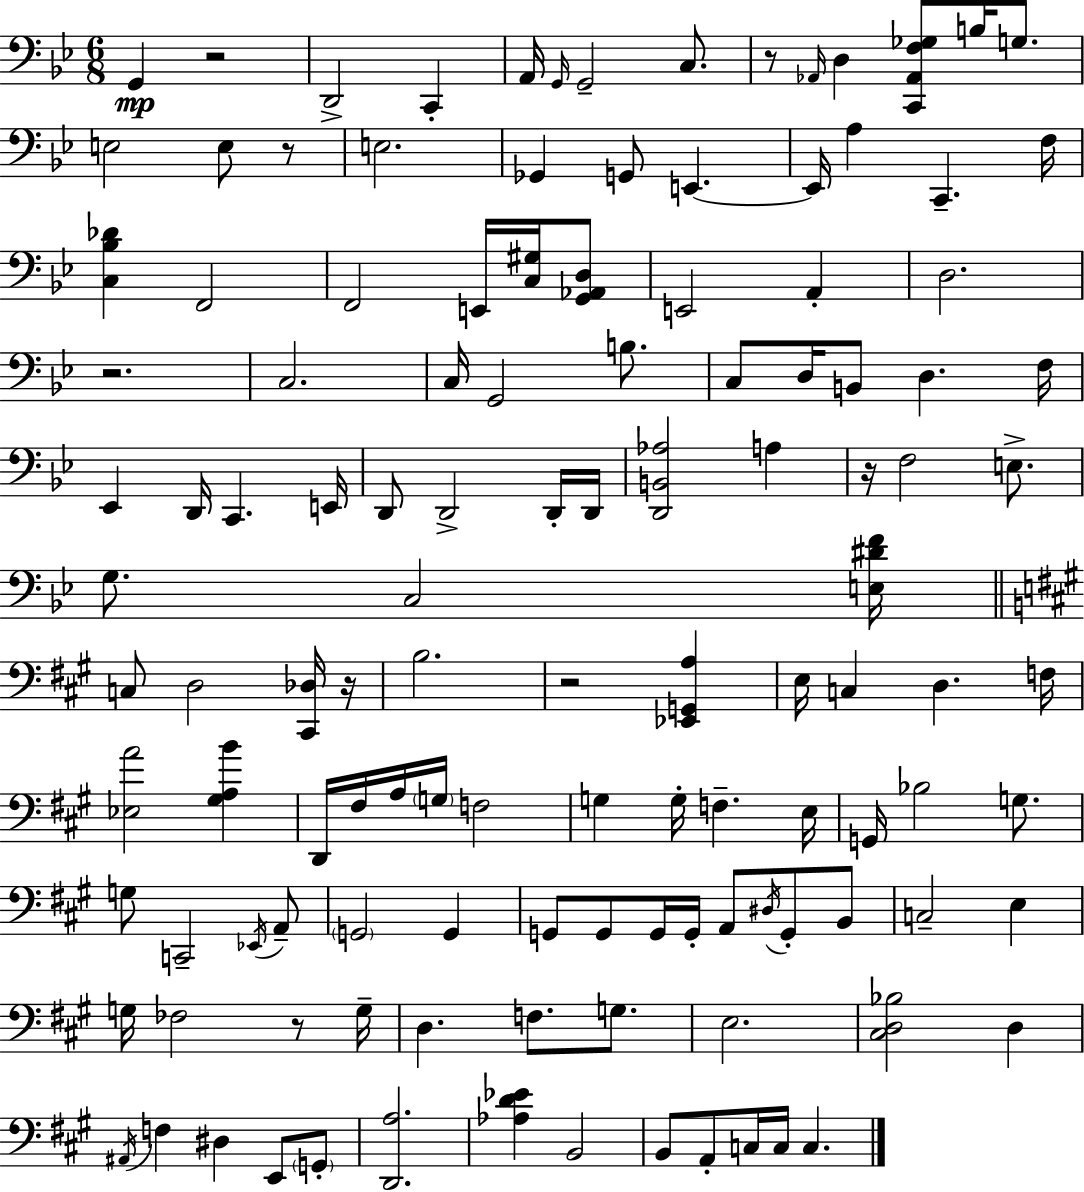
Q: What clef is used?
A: bass